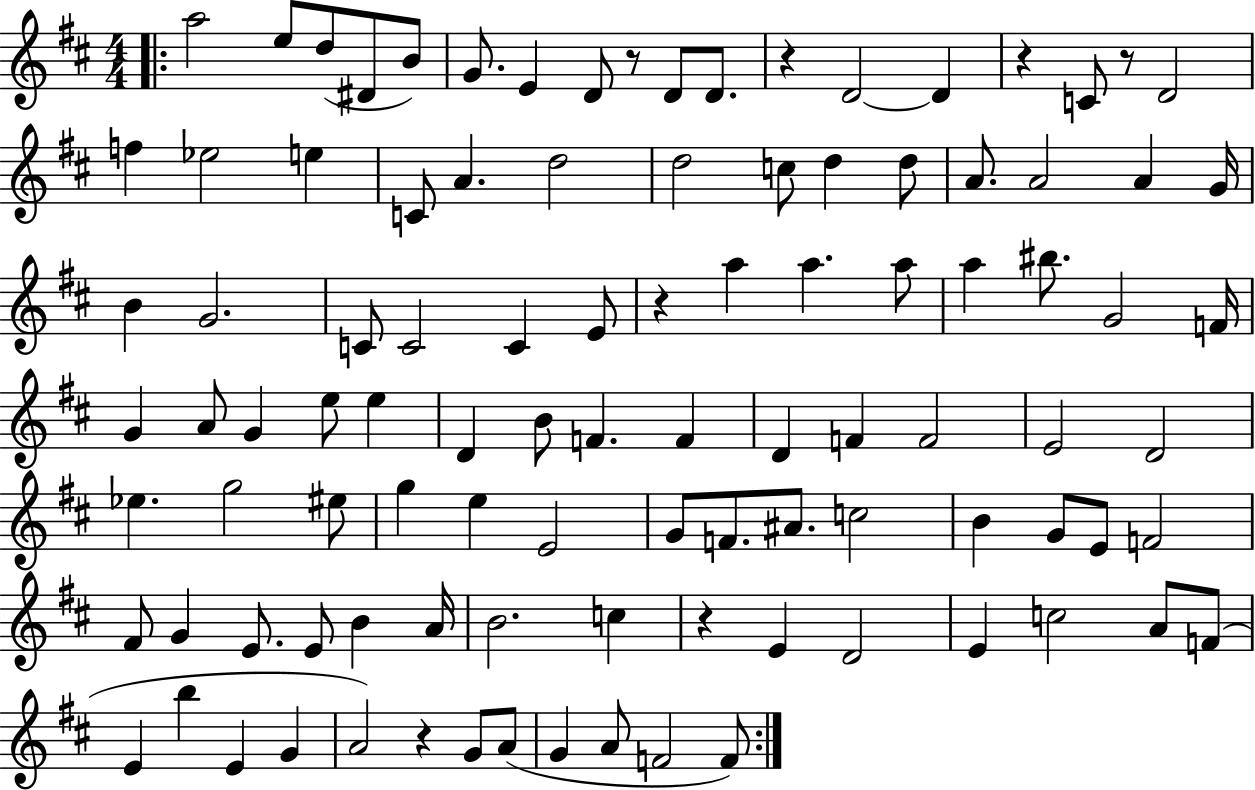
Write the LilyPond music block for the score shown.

{
  \clef treble
  \numericTimeSignature
  \time 4/4
  \key d \major
  \repeat volta 2 { \bar ".|:" a''2 e''8 d''8( dis'8 b'8) | g'8. e'4 d'8 r8 d'8 d'8. | r4 d'2~ d'4 | r4 c'8 r8 d'2 | \break f''4 ees''2 e''4 | c'8 a'4. d''2 | d''2 c''8 d''4 d''8 | a'8. a'2 a'4 g'16 | \break b'4 g'2. | c'8 c'2 c'4 e'8 | r4 a''4 a''4. a''8 | a''4 bis''8. g'2 f'16 | \break g'4 a'8 g'4 e''8 e''4 | d'4 b'8 f'4. f'4 | d'4 f'4 f'2 | e'2 d'2 | \break ees''4. g''2 eis''8 | g''4 e''4 e'2 | g'8 f'8. ais'8. c''2 | b'4 g'8 e'8 f'2 | \break fis'8 g'4 e'8. e'8 b'4 a'16 | b'2. c''4 | r4 e'4 d'2 | e'4 c''2 a'8 f'8( | \break e'4 b''4 e'4 g'4 | a'2) r4 g'8 a'8( | g'4 a'8 f'2 f'8) | }
}